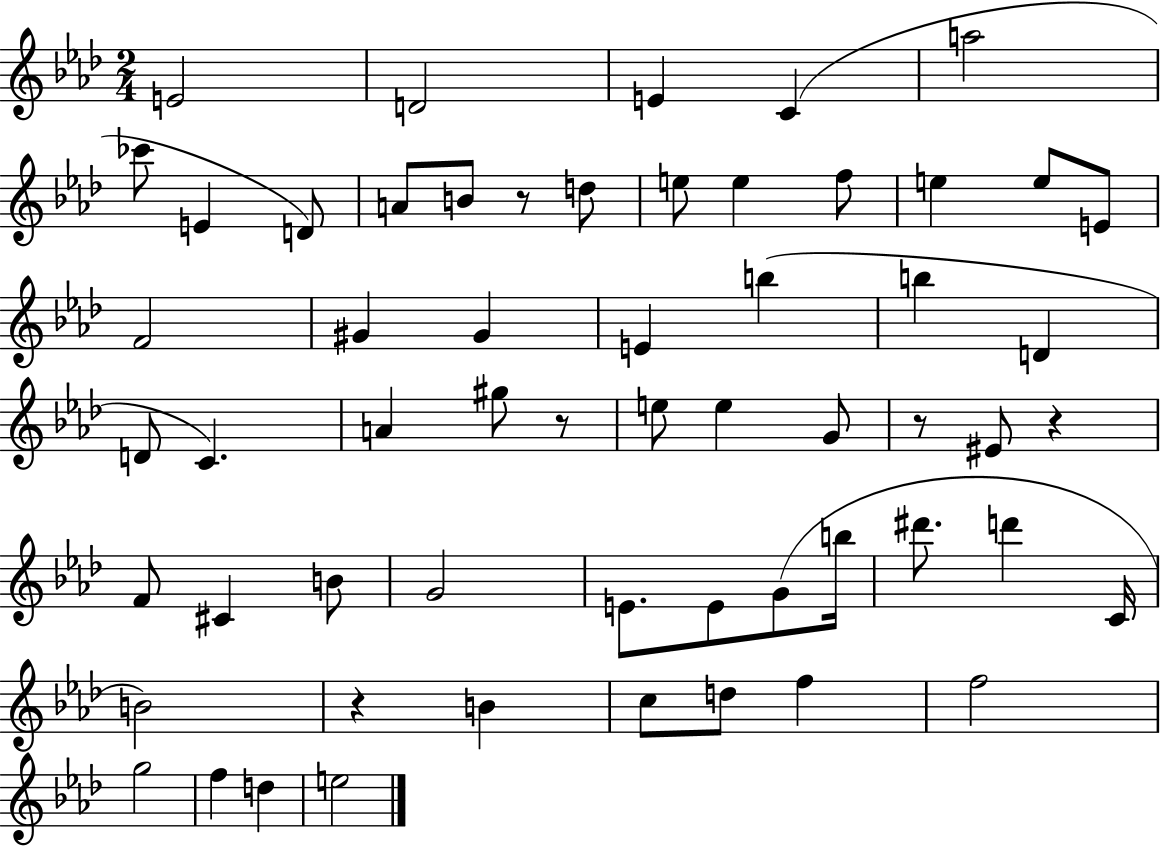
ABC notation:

X:1
T:
M:2/4
L:1/8
K:Ab
=E4 | =D4 | =E2 (C2 | =a4 |
_c' =E2 =D) | =A =B z =d | =e =e2 f | =e2 =e =E |
F4 | ^G2 ^G2 | =E2 (=b2 | =b2 =D2 |
=D C3) | =A2 ^g z | =e =e2 G | z ^E z2 |
F ^C2 =B | G4 | =E3/2 =E (G =b/2 | ^d'3/2 =d'2 C/2 |
=B4) | z2 =B2 | c =d f2 | f4 |
g4 | f2 =d2 | =e4 |]